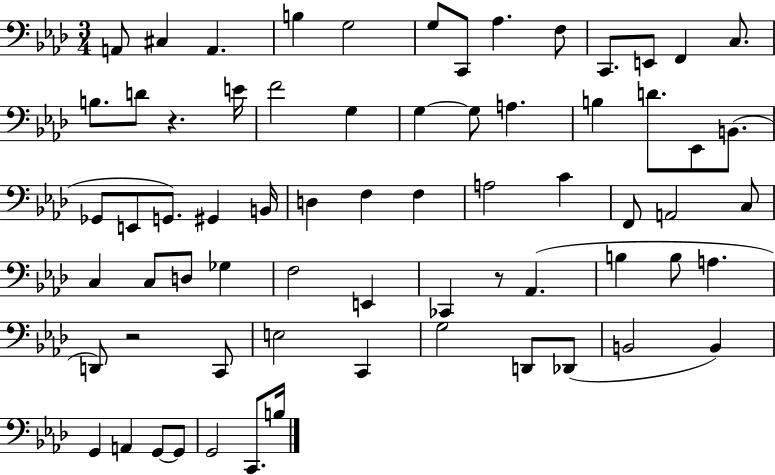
X:1
T:
M:3/4
L:1/8
K:Ab clef=bass
=A,, ^C,2 =A,,3 | =B,2 G,4 | G, C,, A,3 F, | C,,3/2 =E,, F,,2 C,3/2 |
=B,3/2 =D z3 =E/2 | F4 G,2 | G,2- G, =A,3 | =B,2 =D3/2 E,, (=B,,3/2 |
_G,, =E,, =G,,3/2) ^G,,2 =B,,/2 | =D,2 F,2 F,2 | =A,4 C2 | F,, =A,,4 C, |
C,2 C, =D, _G,2 | F,4 =E,,2 | _C,,2 z (A,,3 | =B,2 =B, =A,3 |
=D,,) z4 C,, | =E,4 C,,2 | G,4 =D,, (_D,, | =B,,4 =B,,2) |
G,,2 =A,,2 G,,- G,, | G,,4 C,,3/2 =B,/2 |]